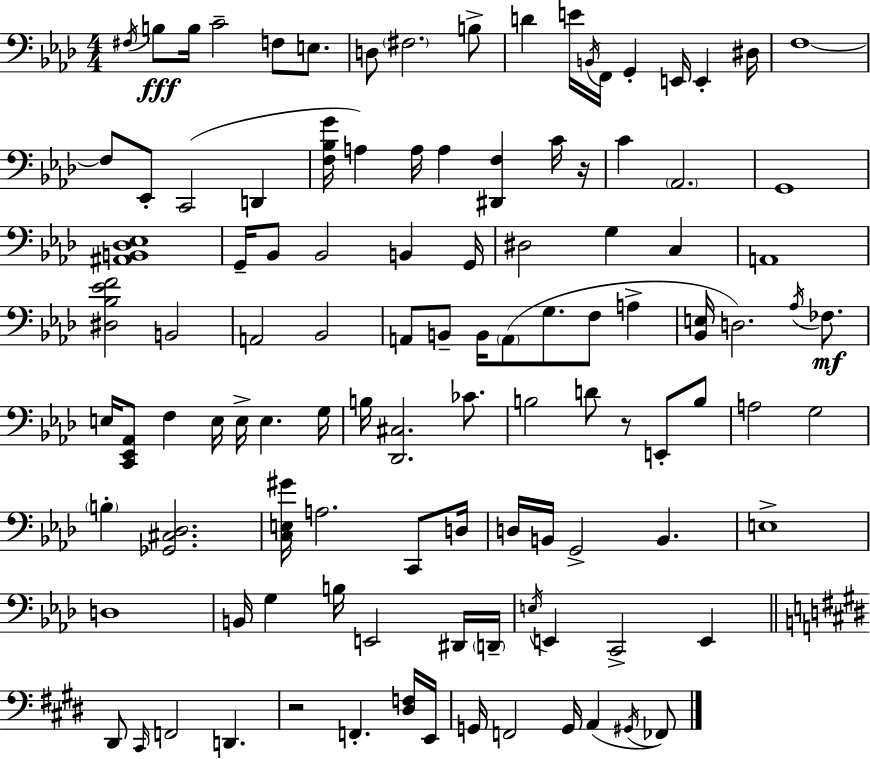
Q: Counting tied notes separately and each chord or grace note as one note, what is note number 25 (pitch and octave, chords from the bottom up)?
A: A3